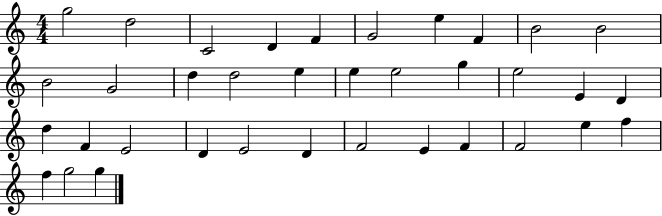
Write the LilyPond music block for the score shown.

{
  \clef treble
  \numericTimeSignature
  \time 4/4
  \key c \major
  g''2 d''2 | c'2 d'4 f'4 | g'2 e''4 f'4 | b'2 b'2 | \break b'2 g'2 | d''4 d''2 e''4 | e''4 e''2 g''4 | e''2 e'4 d'4 | \break d''4 f'4 e'2 | d'4 e'2 d'4 | f'2 e'4 f'4 | f'2 e''4 f''4 | \break f''4 g''2 g''4 | \bar "|."
}